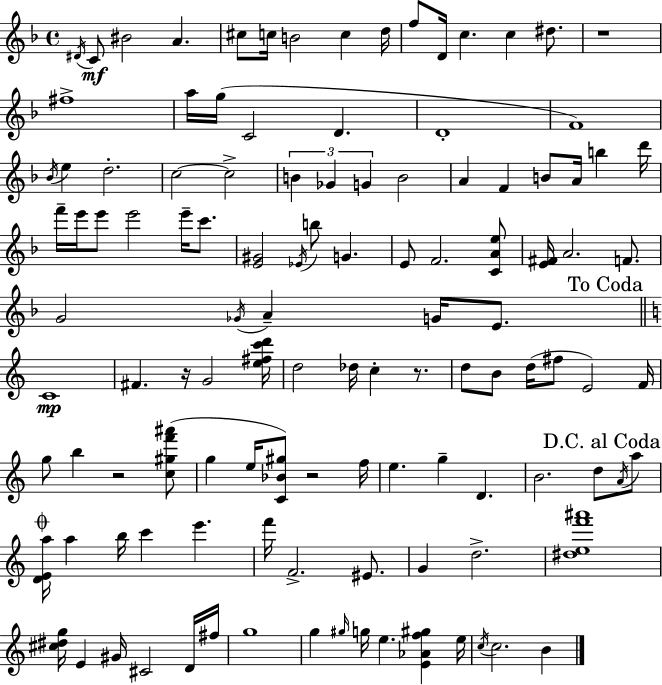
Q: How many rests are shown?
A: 5